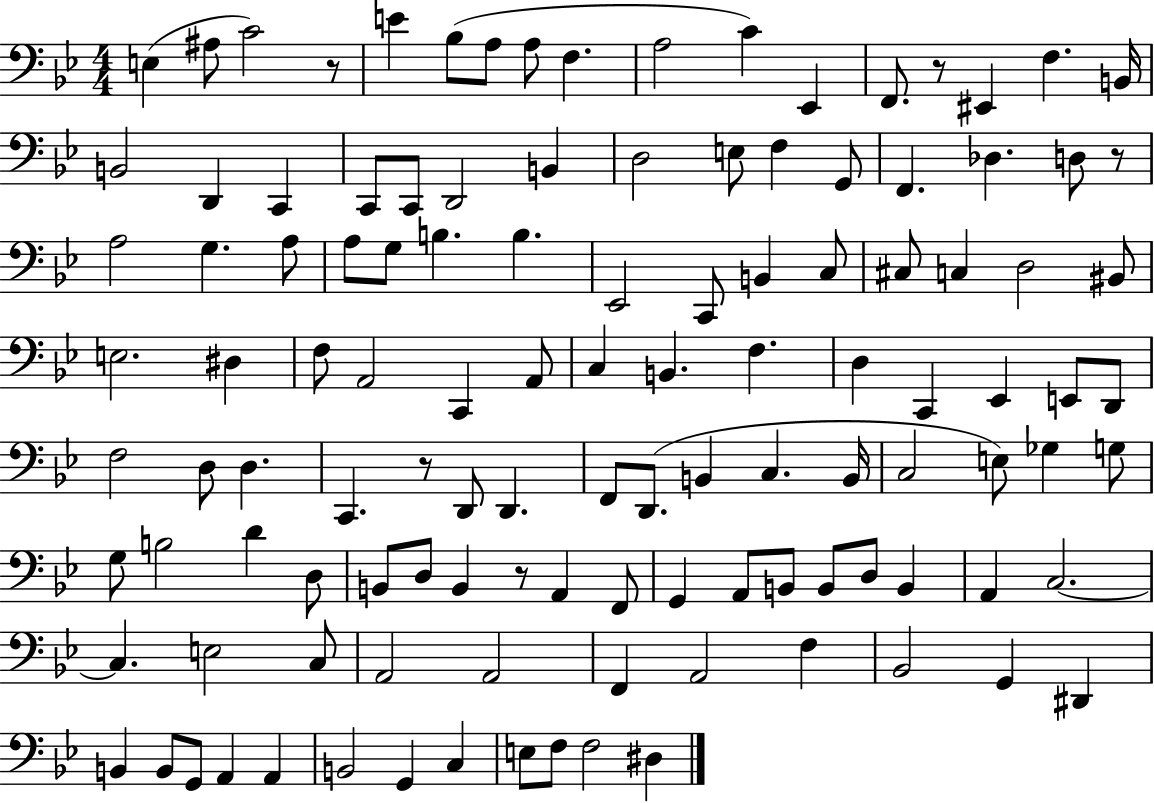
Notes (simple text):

E3/q A#3/e C4/h R/e E4/q Bb3/e A3/e A3/e F3/q. A3/h C4/q Eb2/q F2/e. R/e E#2/q F3/q. B2/s B2/h D2/q C2/q C2/e C2/e D2/h B2/q D3/h E3/e F3/q G2/e F2/q. Db3/q. D3/e R/e A3/h G3/q. A3/e A3/e G3/e B3/q. B3/q. Eb2/h C2/e B2/q C3/e C#3/e C3/q D3/h B#2/e E3/h. D#3/q F3/e A2/h C2/q A2/e C3/q B2/q. F3/q. D3/q C2/q Eb2/q E2/e D2/e F3/h D3/e D3/q. C2/q. R/e D2/e D2/q. F2/e D2/e. B2/q C3/q. B2/s C3/h E3/e Gb3/q G3/e G3/e B3/h D4/q D3/e B2/e D3/e B2/q R/e A2/q F2/e G2/q A2/e B2/e B2/e D3/e B2/q A2/q C3/h. C3/q. E3/h C3/e A2/h A2/h F2/q A2/h F3/q Bb2/h G2/q D#2/q B2/q B2/e G2/e A2/q A2/q B2/h G2/q C3/q E3/e F3/e F3/h D#3/q